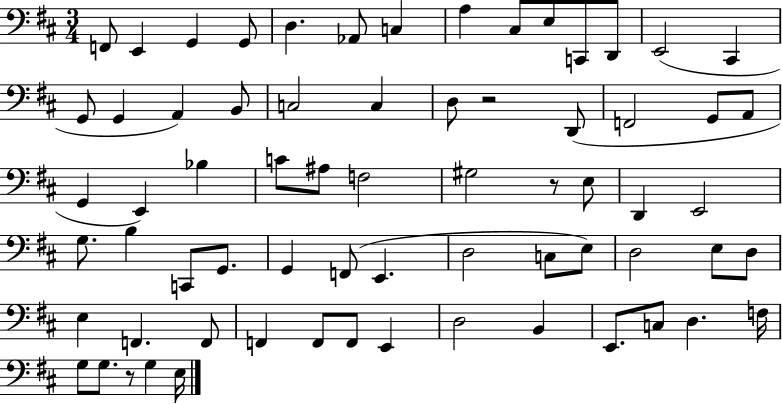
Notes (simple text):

F2/e E2/q G2/q G2/e D3/q. Ab2/e C3/q A3/q C#3/e E3/e C2/e D2/e E2/h C#2/q G2/e G2/q A2/q B2/e C3/h C3/q D3/e R/h D2/e F2/h G2/e A2/e G2/q E2/q Bb3/q C4/e A#3/e F3/h G#3/h R/e E3/e D2/q E2/h G3/e. B3/q C2/e G2/e. G2/q F2/e E2/q. D3/h C3/e E3/e D3/h E3/e D3/e E3/q F2/q. F2/e F2/q F2/e F2/e E2/q D3/h B2/q E2/e. C3/e D3/q. F3/s G3/e G3/e. R/e G3/q E3/s